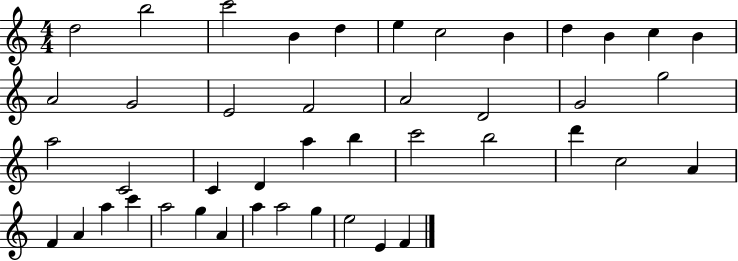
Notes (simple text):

D5/h B5/h C6/h B4/q D5/q E5/q C5/h B4/q D5/q B4/q C5/q B4/q A4/h G4/h E4/h F4/h A4/h D4/h G4/h G5/h A5/h C4/h C4/q D4/q A5/q B5/q C6/h B5/h D6/q C5/h A4/q F4/q A4/q A5/q C6/q A5/h G5/q A4/q A5/q A5/h G5/q E5/h E4/q F4/q